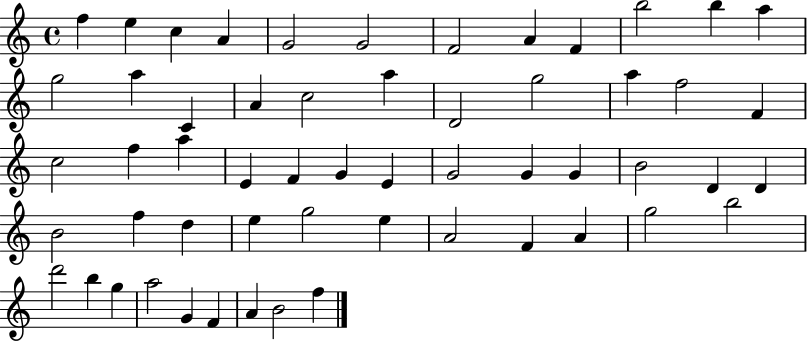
{
  \clef treble
  \time 4/4
  \defaultTimeSignature
  \key c \major
  f''4 e''4 c''4 a'4 | g'2 g'2 | f'2 a'4 f'4 | b''2 b''4 a''4 | \break g''2 a''4 c'4 | a'4 c''2 a''4 | d'2 g''2 | a''4 f''2 f'4 | \break c''2 f''4 a''4 | e'4 f'4 g'4 e'4 | g'2 g'4 g'4 | b'2 d'4 d'4 | \break b'2 f''4 d''4 | e''4 g''2 e''4 | a'2 f'4 a'4 | g''2 b''2 | \break d'''2 b''4 g''4 | a''2 g'4 f'4 | a'4 b'2 f''4 | \bar "|."
}